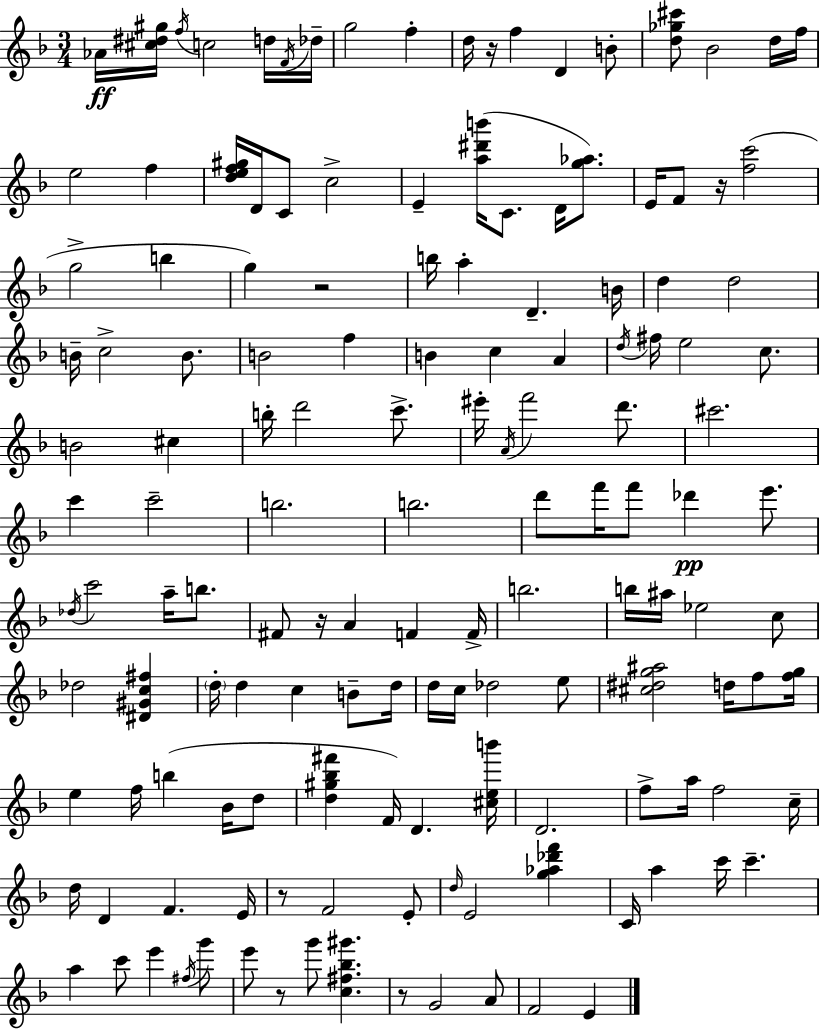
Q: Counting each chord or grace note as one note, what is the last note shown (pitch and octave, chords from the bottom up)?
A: E4